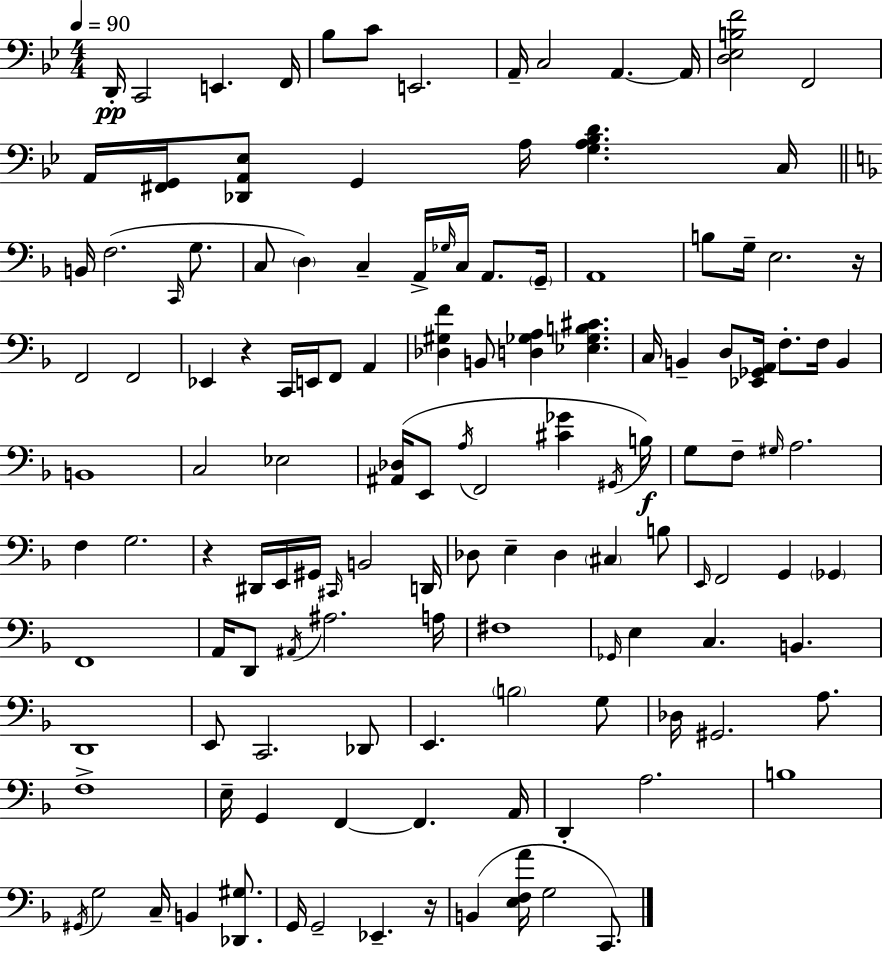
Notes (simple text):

D2/s C2/h E2/q. F2/s Bb3/e C4/e E2/h. A2/s C3/h A2/q. A2/s [D3,Eb3,B3,F4]/h F2/h A2/s [F#2,G2]/s [Db2,A2,Eb3]/e G2/q A3/s [G3,A3,Bb3,D4]/q. C3/s B2/s F3/h. {C2/s} G3/e. C3/e D3/q C3/q A2/s {Gb3/s} C3/s A2/e. G2/s A2/w B3/e G3/s E3/h. R/s F2/h F2/h Eb2/q R/q C2/s E2/s F2/e A2/q [Db3,G#3,F4]/q B2/e [D3,Gb3,A3]/q [Eb3,Gb3,B3,C#4]/q. C3/s B2/q D3/e [Eb2,Gb2,A2]/s F3/e. F3/s B2/q B2/w C3/h Eb3/h [A#2,Db3]/s E2/e {A3/s} F2/h [C#4,Gb4]/q {G#2/s} B3/s G3/e F3/e {G#3/s} A3/h. F3/q G3/h. R/q D#2/s E2/s G#2/s {C#2/s} B2/h D2/s Db3/e E3/q Db3/q C#3/q B3/e {E2/s} F2/h G2/q Gb2/q F2/w A2/s D2/e {A#2/s} A#3/h. A3/s F#3/w {Gb2/s} E3/q C3/q. B2/q. D2/w E2/e C2/h. Db2/e E2/q. B3/h G3/e Db3/s G#2/h. A3/e. F3/w E3/s G2/q F2/q F2/q. A2/s D2/q A3/h. B3/w {G#2/s} G3/h C3/s B2/q [Db2,G#3]/e. G2/s G2/h Eb2/q. R/s B2/q [E3,F3,A4]/s G3/h C2/e.